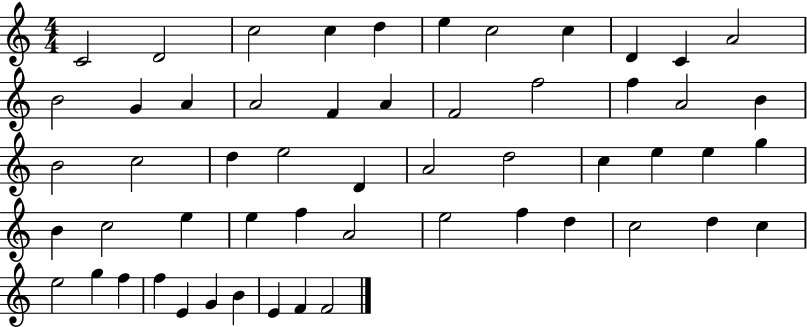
{
  \clef treble
  \numericTimeSignature
  \time 4/4
  \key c \major
  c'2 d'2 | c''2 c''4 d''4 | e''4 c''2 c''4 | d'4 c'4 a'2 | \break b'2 g'4 a'4 | a'2 f'4 a'4 | f'2 f''2 | f''4 a'2 b'4 | \break b'2 c''2 | d''4 e''2 d'4 | a'2 d''2 | c''4 e''4 e''4 g''4 | \break b'4 c''2 e''4 | e''4 f''4 a'2 | e''2 f''4 d''4 | c''2 d''4 c''4 | \break e''2 g''4 f''4 | f''4 e'4 g'4 b'4 | e'4 f'4 f'2 | \bar "|."
}